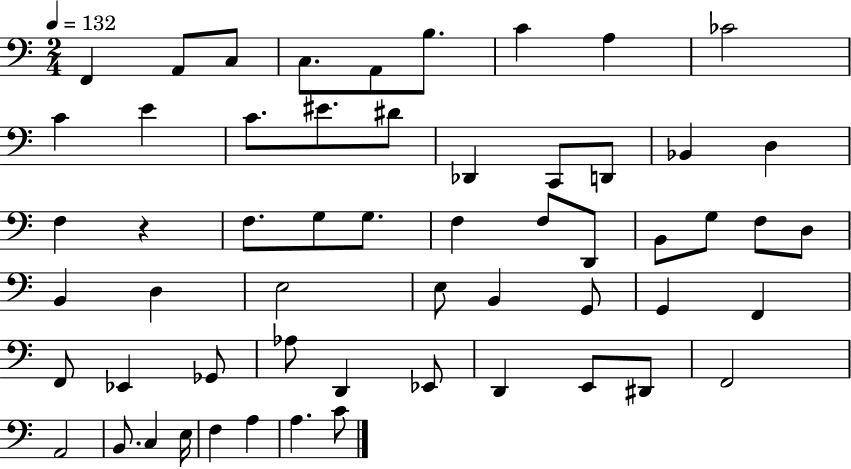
F2/q A2/e C3/e C3/e. A2/e B3/e. C4/q A3/q Cb4/h C4/q E4/q C4/e. E#4/e. D#4/e Db2/q C2/e D2/e Bb2/q D3/q F3/q R/q F3/e. G3/e G3/e. F3/q F3/e D2/e B2/e G3/e F3/e D3/e B2/q D3/q E3/h E3/e B2/q G2/e G2/q F2/q F2/e Eb2/q Gb2/e Ab3/e D2/q Eb2/e D2/q E2/e D#2/e F2/h A2/h B2/e. C3/q E3/s F3/q A3/q A3/q. C4/e